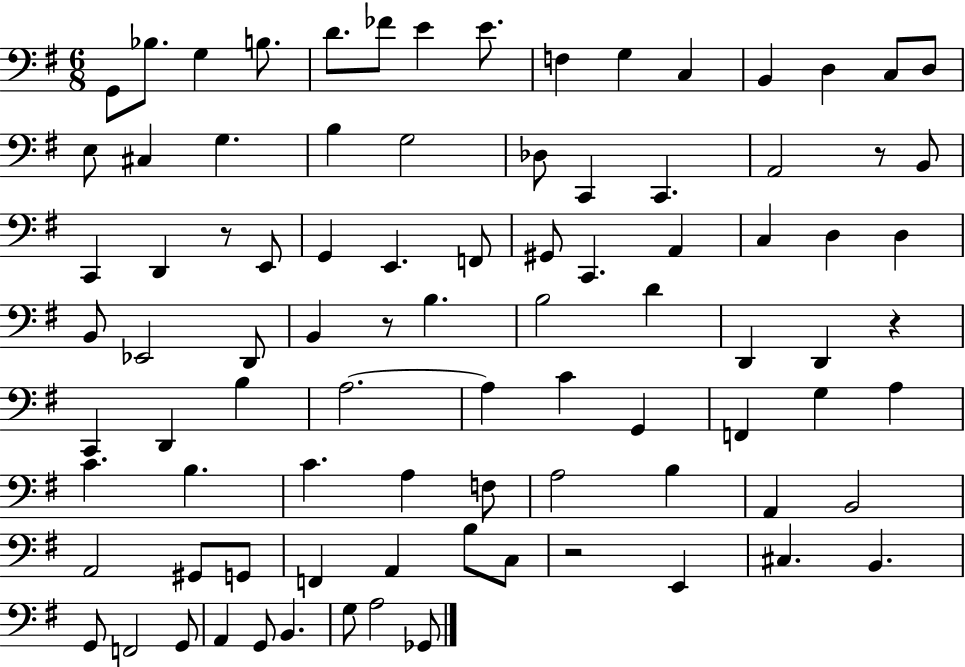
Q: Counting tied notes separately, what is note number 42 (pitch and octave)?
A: B3